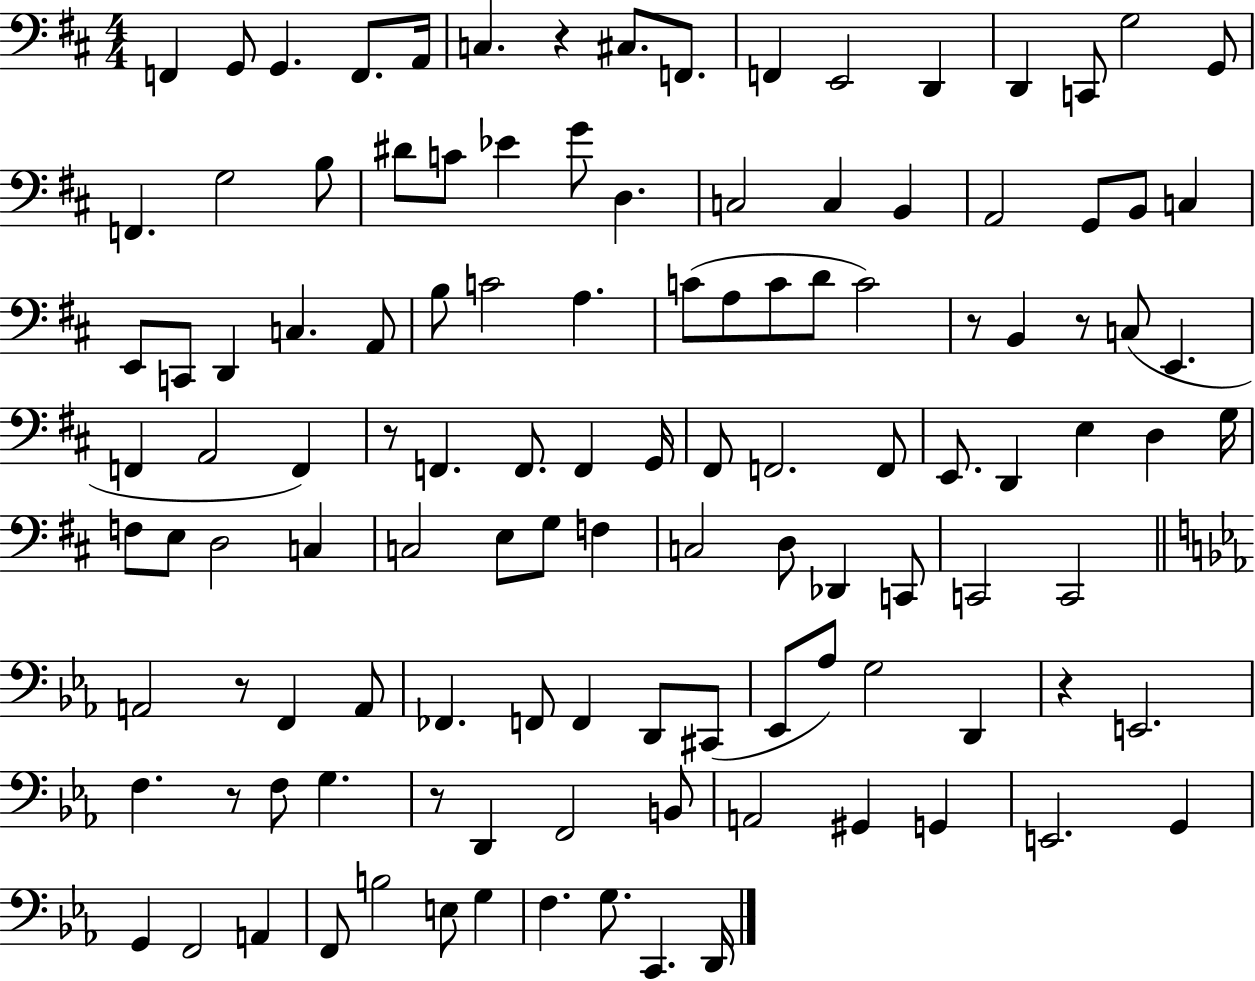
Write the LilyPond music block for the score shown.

{
  \clef bass
  \numericTimeSignature
  \time 4/4
  \key d \major
  f,4 g,8 g,4. f,8. a,16 | c4. r4 cis8. f,8. | f,4 e,2 d,4 | d,4 c,8 g2 g,8 | \break f,4. g2 b8 | dis'8 c'8 ees'4 g'8 d4. | c2 c4 b,4 | a,2 g,8 b,8 c4 | \break e,8 c,8 d,4 c4. a,8 | b8 c'2 a4. | c'8( a8 c'8 d'8 c'2) | r8 b,4 r8 c8( e,4. | \break f,4 a,2 f,4) | r8 f,4. f,8. f,4 g,16 | fis,8 f,2. f,8 | e,8. d,4 e4 d4 g16 | \break f8 e8 d2 c4 | c2 e8 g8 f4 | c2 d8 des,4 c,8 | c,2 c,2 | \break \bar "||" \break \key c \minor a,2 r8 f,4 a,8 | fes,4. f,8 f,4 d,8 cis,8( | ees,8 aes8) g2 d,4 | r4 e,2. | \break f4. r8 f8 g4. | r8 d,4 f,2 b,8 | a,2 gis,4 g,4 | e,2. g,4 | \break g,4 f,2 a,4 | f,8 b2 e8 g4 | f4. g8. c,4. d,16 | \bar "|."
}